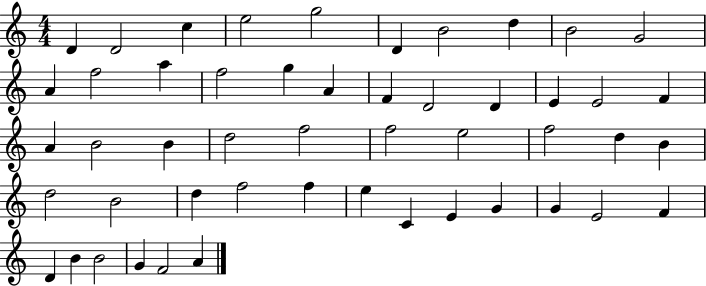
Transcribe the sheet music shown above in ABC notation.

X:1
T:
M:4/4
L:1/8
K:C
D2 D4 c2 | e4 g4 | D2 B4 d2 | B4 G4 |
A2 f4 a2 | f4 g2 A2 | F2 D4 D2 | E2 E4 F2 |
A2 B4 B2 | d4 f4 | f4 e4 | f4 d2 B2 |
d4 B4 | d2 f4 f2 | e2 C2 E2 G2 | G2 E4 F2 |
D2 B2 B4 | G2 F4 A2 |]